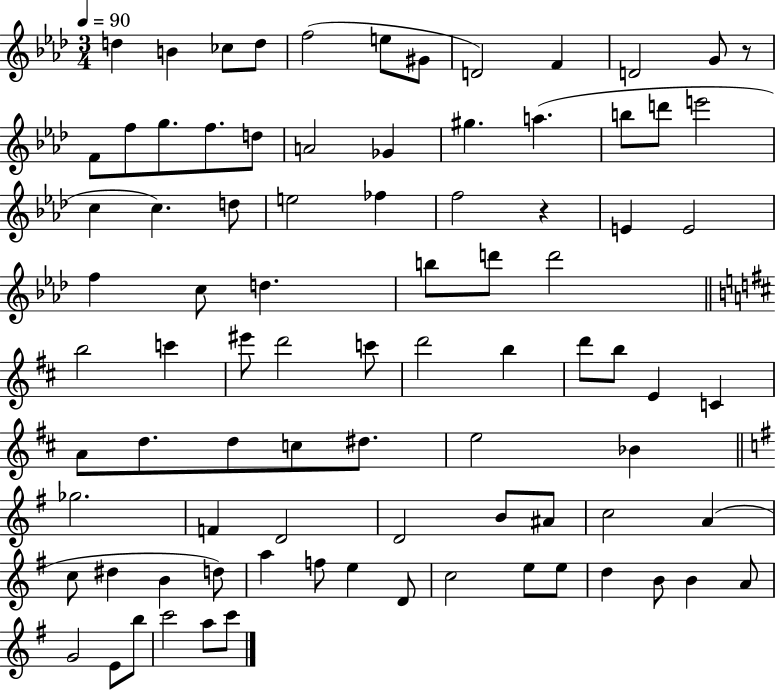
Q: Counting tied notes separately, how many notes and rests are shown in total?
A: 86